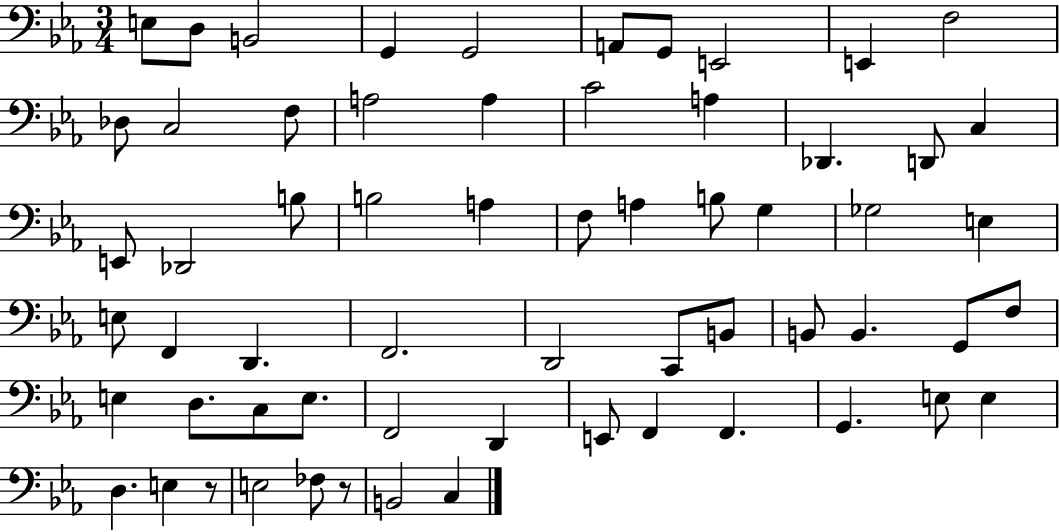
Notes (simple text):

E3/e D3/e B2/h G2/q G2/h A2/e G2/e E2/h E2/q F3/h Db3/e C3/h F3/e A3/h A3/q C4/h A3/q Db2/q. D2/e C3/q E2/e Db2/h B3/e B3/h A3/q F3/e A3/q B3/e G3/q Gb3/h E3/q E3/e F2/q D2/q. F2/h. D2/h C2/e B2/e B2/e B2/q. G2/e F3/e E3/q D3/e. C3/e E3/e. F2/h D2/q E2/e F2/q F2/q. G2/q. E3/e E3/q D3/q. E3/q R/e E3/h Fb3/e R/e B2/h C3/q